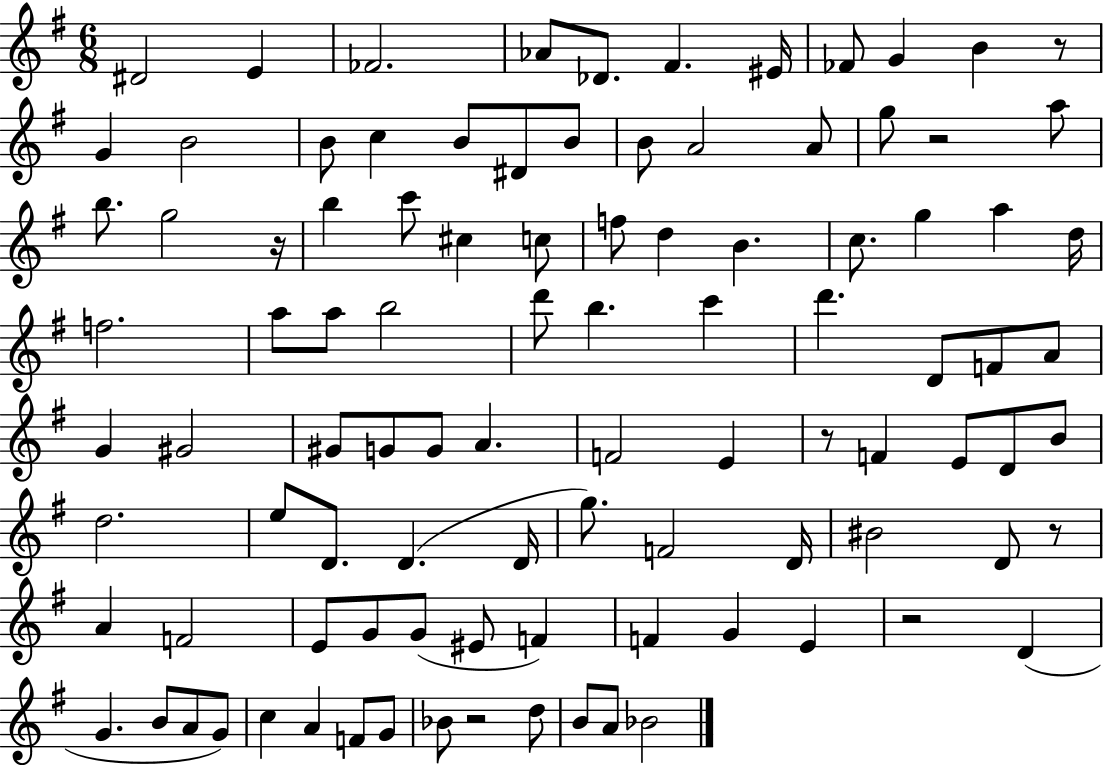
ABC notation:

X:1
T:
M:6/8
L:1/8
K:G
^D4 E2 | _F6 | _A _D3/2 F3 ^E/2 | _F G2 B2 z |
G2 B4 | B c2 B ^D B | B A4 A | g z4 a |
b3/2 g4 z/2 | b2 c' ^c2 =c | =f d2 B3 | c3/2 g2 a2 d/2 |
=f6 | a a b4 | d' b3 c'2 | d'3 D =F A |
G2 ^G4 | ^G =G =G A3 | =F4 E2 | z =F2 E D B |
d6 | e D3/2 (D3 D/2 | g3/2) =F4 D/2 | ^B4 D z |
A2 =F4 | E G (G ^E =F2) | =F2 G2 E2 | z4 (D2 |
G3 B A G) | c2 A2 =F G | _B z4 d | B A _B4 |]